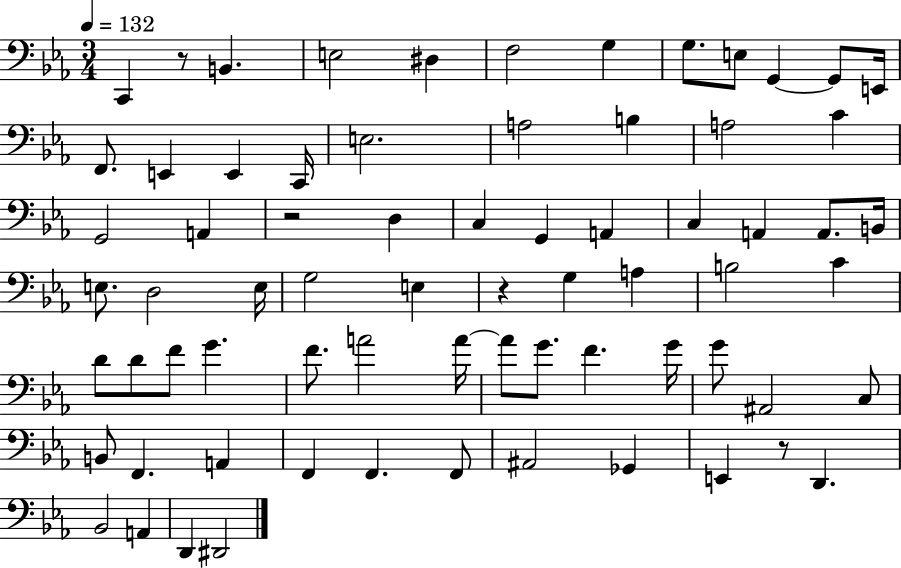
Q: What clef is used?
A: bass